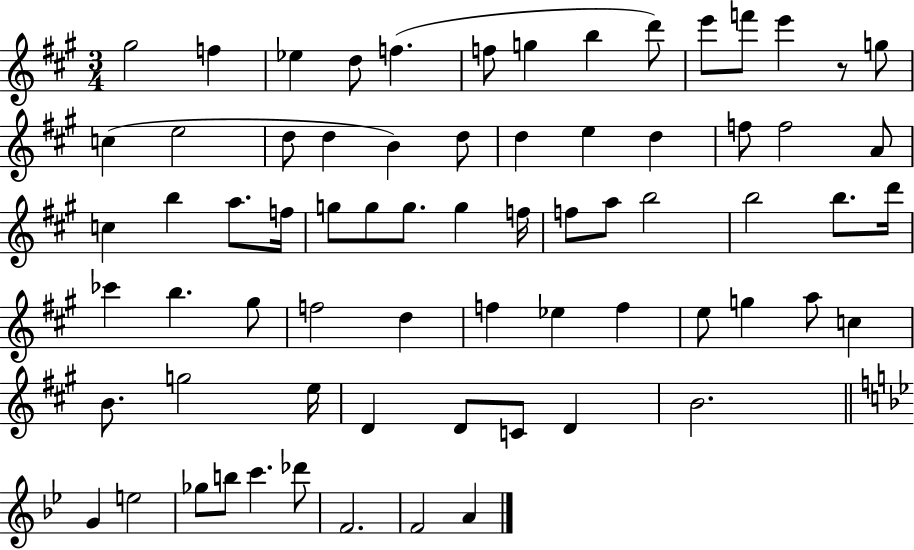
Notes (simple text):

G#5/h F5/q Eb5/q D5/e F5/q. F5/e G5/q B5/q D6/e E6/e F6/e E6/q R/e G5/e C5/q E5/h D5/e D5/q B4/q D5/e D5/q E5/q D5/q F5/e F5/h A4/e C5/q B5/q A5/e. F5/s G5/e G5/e G5/e. G5/q F5/s F5/e A5/e B5/h B5/h B5/e. D6/s Cb6/q B5/q. G#5/e F5/h D5/q F5/q Eb5/q F5/q E5/e G5/q A5/e C5/q B4/e. G5/h E5/s D4/q D4/e C4/e D4/q B4/h. G4/q E5/h Gb5/e B5/e C6/q. Db6/e F4/h. F4/h A4/q